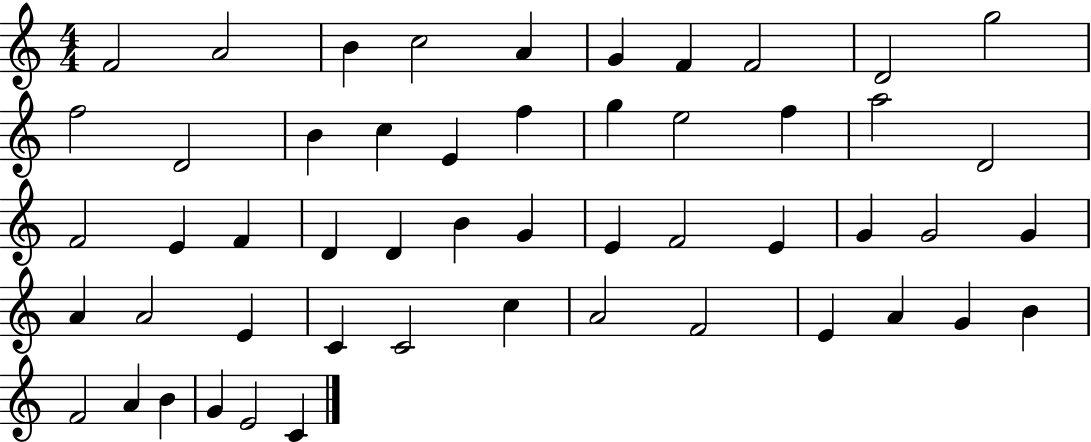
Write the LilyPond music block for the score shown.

{
  \clef treble
  \numericTimeSignature
  \time 4/4
  \key c \major
  f'2 a'2 | b'4 c''2 a'4 | g'4 f'4 f'2 | d'2 g''2 | \break f''2 d'2 | b'4 c''4 e'4 f''4 | g''4 e''2 f''4 | a''2 d'2 | \break f'2 e'4 f'4 | d'4 d'4 b'4 g'4 | e'4 f'2 e'4 | g'4 g'2 g'4 | \break a'4 a'2 e'4 | c'4 c'2 c''4 | a'2 f'2 | e'4 a'4 g'4 b'4 | \break f'2 a'4 b'4 | g'4 e'2 c'4 | \bar "|."
}